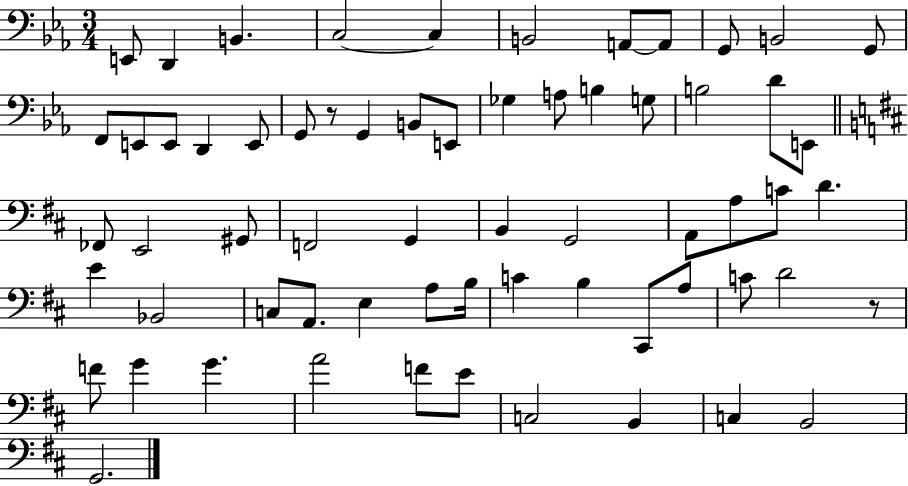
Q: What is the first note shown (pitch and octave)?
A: E2